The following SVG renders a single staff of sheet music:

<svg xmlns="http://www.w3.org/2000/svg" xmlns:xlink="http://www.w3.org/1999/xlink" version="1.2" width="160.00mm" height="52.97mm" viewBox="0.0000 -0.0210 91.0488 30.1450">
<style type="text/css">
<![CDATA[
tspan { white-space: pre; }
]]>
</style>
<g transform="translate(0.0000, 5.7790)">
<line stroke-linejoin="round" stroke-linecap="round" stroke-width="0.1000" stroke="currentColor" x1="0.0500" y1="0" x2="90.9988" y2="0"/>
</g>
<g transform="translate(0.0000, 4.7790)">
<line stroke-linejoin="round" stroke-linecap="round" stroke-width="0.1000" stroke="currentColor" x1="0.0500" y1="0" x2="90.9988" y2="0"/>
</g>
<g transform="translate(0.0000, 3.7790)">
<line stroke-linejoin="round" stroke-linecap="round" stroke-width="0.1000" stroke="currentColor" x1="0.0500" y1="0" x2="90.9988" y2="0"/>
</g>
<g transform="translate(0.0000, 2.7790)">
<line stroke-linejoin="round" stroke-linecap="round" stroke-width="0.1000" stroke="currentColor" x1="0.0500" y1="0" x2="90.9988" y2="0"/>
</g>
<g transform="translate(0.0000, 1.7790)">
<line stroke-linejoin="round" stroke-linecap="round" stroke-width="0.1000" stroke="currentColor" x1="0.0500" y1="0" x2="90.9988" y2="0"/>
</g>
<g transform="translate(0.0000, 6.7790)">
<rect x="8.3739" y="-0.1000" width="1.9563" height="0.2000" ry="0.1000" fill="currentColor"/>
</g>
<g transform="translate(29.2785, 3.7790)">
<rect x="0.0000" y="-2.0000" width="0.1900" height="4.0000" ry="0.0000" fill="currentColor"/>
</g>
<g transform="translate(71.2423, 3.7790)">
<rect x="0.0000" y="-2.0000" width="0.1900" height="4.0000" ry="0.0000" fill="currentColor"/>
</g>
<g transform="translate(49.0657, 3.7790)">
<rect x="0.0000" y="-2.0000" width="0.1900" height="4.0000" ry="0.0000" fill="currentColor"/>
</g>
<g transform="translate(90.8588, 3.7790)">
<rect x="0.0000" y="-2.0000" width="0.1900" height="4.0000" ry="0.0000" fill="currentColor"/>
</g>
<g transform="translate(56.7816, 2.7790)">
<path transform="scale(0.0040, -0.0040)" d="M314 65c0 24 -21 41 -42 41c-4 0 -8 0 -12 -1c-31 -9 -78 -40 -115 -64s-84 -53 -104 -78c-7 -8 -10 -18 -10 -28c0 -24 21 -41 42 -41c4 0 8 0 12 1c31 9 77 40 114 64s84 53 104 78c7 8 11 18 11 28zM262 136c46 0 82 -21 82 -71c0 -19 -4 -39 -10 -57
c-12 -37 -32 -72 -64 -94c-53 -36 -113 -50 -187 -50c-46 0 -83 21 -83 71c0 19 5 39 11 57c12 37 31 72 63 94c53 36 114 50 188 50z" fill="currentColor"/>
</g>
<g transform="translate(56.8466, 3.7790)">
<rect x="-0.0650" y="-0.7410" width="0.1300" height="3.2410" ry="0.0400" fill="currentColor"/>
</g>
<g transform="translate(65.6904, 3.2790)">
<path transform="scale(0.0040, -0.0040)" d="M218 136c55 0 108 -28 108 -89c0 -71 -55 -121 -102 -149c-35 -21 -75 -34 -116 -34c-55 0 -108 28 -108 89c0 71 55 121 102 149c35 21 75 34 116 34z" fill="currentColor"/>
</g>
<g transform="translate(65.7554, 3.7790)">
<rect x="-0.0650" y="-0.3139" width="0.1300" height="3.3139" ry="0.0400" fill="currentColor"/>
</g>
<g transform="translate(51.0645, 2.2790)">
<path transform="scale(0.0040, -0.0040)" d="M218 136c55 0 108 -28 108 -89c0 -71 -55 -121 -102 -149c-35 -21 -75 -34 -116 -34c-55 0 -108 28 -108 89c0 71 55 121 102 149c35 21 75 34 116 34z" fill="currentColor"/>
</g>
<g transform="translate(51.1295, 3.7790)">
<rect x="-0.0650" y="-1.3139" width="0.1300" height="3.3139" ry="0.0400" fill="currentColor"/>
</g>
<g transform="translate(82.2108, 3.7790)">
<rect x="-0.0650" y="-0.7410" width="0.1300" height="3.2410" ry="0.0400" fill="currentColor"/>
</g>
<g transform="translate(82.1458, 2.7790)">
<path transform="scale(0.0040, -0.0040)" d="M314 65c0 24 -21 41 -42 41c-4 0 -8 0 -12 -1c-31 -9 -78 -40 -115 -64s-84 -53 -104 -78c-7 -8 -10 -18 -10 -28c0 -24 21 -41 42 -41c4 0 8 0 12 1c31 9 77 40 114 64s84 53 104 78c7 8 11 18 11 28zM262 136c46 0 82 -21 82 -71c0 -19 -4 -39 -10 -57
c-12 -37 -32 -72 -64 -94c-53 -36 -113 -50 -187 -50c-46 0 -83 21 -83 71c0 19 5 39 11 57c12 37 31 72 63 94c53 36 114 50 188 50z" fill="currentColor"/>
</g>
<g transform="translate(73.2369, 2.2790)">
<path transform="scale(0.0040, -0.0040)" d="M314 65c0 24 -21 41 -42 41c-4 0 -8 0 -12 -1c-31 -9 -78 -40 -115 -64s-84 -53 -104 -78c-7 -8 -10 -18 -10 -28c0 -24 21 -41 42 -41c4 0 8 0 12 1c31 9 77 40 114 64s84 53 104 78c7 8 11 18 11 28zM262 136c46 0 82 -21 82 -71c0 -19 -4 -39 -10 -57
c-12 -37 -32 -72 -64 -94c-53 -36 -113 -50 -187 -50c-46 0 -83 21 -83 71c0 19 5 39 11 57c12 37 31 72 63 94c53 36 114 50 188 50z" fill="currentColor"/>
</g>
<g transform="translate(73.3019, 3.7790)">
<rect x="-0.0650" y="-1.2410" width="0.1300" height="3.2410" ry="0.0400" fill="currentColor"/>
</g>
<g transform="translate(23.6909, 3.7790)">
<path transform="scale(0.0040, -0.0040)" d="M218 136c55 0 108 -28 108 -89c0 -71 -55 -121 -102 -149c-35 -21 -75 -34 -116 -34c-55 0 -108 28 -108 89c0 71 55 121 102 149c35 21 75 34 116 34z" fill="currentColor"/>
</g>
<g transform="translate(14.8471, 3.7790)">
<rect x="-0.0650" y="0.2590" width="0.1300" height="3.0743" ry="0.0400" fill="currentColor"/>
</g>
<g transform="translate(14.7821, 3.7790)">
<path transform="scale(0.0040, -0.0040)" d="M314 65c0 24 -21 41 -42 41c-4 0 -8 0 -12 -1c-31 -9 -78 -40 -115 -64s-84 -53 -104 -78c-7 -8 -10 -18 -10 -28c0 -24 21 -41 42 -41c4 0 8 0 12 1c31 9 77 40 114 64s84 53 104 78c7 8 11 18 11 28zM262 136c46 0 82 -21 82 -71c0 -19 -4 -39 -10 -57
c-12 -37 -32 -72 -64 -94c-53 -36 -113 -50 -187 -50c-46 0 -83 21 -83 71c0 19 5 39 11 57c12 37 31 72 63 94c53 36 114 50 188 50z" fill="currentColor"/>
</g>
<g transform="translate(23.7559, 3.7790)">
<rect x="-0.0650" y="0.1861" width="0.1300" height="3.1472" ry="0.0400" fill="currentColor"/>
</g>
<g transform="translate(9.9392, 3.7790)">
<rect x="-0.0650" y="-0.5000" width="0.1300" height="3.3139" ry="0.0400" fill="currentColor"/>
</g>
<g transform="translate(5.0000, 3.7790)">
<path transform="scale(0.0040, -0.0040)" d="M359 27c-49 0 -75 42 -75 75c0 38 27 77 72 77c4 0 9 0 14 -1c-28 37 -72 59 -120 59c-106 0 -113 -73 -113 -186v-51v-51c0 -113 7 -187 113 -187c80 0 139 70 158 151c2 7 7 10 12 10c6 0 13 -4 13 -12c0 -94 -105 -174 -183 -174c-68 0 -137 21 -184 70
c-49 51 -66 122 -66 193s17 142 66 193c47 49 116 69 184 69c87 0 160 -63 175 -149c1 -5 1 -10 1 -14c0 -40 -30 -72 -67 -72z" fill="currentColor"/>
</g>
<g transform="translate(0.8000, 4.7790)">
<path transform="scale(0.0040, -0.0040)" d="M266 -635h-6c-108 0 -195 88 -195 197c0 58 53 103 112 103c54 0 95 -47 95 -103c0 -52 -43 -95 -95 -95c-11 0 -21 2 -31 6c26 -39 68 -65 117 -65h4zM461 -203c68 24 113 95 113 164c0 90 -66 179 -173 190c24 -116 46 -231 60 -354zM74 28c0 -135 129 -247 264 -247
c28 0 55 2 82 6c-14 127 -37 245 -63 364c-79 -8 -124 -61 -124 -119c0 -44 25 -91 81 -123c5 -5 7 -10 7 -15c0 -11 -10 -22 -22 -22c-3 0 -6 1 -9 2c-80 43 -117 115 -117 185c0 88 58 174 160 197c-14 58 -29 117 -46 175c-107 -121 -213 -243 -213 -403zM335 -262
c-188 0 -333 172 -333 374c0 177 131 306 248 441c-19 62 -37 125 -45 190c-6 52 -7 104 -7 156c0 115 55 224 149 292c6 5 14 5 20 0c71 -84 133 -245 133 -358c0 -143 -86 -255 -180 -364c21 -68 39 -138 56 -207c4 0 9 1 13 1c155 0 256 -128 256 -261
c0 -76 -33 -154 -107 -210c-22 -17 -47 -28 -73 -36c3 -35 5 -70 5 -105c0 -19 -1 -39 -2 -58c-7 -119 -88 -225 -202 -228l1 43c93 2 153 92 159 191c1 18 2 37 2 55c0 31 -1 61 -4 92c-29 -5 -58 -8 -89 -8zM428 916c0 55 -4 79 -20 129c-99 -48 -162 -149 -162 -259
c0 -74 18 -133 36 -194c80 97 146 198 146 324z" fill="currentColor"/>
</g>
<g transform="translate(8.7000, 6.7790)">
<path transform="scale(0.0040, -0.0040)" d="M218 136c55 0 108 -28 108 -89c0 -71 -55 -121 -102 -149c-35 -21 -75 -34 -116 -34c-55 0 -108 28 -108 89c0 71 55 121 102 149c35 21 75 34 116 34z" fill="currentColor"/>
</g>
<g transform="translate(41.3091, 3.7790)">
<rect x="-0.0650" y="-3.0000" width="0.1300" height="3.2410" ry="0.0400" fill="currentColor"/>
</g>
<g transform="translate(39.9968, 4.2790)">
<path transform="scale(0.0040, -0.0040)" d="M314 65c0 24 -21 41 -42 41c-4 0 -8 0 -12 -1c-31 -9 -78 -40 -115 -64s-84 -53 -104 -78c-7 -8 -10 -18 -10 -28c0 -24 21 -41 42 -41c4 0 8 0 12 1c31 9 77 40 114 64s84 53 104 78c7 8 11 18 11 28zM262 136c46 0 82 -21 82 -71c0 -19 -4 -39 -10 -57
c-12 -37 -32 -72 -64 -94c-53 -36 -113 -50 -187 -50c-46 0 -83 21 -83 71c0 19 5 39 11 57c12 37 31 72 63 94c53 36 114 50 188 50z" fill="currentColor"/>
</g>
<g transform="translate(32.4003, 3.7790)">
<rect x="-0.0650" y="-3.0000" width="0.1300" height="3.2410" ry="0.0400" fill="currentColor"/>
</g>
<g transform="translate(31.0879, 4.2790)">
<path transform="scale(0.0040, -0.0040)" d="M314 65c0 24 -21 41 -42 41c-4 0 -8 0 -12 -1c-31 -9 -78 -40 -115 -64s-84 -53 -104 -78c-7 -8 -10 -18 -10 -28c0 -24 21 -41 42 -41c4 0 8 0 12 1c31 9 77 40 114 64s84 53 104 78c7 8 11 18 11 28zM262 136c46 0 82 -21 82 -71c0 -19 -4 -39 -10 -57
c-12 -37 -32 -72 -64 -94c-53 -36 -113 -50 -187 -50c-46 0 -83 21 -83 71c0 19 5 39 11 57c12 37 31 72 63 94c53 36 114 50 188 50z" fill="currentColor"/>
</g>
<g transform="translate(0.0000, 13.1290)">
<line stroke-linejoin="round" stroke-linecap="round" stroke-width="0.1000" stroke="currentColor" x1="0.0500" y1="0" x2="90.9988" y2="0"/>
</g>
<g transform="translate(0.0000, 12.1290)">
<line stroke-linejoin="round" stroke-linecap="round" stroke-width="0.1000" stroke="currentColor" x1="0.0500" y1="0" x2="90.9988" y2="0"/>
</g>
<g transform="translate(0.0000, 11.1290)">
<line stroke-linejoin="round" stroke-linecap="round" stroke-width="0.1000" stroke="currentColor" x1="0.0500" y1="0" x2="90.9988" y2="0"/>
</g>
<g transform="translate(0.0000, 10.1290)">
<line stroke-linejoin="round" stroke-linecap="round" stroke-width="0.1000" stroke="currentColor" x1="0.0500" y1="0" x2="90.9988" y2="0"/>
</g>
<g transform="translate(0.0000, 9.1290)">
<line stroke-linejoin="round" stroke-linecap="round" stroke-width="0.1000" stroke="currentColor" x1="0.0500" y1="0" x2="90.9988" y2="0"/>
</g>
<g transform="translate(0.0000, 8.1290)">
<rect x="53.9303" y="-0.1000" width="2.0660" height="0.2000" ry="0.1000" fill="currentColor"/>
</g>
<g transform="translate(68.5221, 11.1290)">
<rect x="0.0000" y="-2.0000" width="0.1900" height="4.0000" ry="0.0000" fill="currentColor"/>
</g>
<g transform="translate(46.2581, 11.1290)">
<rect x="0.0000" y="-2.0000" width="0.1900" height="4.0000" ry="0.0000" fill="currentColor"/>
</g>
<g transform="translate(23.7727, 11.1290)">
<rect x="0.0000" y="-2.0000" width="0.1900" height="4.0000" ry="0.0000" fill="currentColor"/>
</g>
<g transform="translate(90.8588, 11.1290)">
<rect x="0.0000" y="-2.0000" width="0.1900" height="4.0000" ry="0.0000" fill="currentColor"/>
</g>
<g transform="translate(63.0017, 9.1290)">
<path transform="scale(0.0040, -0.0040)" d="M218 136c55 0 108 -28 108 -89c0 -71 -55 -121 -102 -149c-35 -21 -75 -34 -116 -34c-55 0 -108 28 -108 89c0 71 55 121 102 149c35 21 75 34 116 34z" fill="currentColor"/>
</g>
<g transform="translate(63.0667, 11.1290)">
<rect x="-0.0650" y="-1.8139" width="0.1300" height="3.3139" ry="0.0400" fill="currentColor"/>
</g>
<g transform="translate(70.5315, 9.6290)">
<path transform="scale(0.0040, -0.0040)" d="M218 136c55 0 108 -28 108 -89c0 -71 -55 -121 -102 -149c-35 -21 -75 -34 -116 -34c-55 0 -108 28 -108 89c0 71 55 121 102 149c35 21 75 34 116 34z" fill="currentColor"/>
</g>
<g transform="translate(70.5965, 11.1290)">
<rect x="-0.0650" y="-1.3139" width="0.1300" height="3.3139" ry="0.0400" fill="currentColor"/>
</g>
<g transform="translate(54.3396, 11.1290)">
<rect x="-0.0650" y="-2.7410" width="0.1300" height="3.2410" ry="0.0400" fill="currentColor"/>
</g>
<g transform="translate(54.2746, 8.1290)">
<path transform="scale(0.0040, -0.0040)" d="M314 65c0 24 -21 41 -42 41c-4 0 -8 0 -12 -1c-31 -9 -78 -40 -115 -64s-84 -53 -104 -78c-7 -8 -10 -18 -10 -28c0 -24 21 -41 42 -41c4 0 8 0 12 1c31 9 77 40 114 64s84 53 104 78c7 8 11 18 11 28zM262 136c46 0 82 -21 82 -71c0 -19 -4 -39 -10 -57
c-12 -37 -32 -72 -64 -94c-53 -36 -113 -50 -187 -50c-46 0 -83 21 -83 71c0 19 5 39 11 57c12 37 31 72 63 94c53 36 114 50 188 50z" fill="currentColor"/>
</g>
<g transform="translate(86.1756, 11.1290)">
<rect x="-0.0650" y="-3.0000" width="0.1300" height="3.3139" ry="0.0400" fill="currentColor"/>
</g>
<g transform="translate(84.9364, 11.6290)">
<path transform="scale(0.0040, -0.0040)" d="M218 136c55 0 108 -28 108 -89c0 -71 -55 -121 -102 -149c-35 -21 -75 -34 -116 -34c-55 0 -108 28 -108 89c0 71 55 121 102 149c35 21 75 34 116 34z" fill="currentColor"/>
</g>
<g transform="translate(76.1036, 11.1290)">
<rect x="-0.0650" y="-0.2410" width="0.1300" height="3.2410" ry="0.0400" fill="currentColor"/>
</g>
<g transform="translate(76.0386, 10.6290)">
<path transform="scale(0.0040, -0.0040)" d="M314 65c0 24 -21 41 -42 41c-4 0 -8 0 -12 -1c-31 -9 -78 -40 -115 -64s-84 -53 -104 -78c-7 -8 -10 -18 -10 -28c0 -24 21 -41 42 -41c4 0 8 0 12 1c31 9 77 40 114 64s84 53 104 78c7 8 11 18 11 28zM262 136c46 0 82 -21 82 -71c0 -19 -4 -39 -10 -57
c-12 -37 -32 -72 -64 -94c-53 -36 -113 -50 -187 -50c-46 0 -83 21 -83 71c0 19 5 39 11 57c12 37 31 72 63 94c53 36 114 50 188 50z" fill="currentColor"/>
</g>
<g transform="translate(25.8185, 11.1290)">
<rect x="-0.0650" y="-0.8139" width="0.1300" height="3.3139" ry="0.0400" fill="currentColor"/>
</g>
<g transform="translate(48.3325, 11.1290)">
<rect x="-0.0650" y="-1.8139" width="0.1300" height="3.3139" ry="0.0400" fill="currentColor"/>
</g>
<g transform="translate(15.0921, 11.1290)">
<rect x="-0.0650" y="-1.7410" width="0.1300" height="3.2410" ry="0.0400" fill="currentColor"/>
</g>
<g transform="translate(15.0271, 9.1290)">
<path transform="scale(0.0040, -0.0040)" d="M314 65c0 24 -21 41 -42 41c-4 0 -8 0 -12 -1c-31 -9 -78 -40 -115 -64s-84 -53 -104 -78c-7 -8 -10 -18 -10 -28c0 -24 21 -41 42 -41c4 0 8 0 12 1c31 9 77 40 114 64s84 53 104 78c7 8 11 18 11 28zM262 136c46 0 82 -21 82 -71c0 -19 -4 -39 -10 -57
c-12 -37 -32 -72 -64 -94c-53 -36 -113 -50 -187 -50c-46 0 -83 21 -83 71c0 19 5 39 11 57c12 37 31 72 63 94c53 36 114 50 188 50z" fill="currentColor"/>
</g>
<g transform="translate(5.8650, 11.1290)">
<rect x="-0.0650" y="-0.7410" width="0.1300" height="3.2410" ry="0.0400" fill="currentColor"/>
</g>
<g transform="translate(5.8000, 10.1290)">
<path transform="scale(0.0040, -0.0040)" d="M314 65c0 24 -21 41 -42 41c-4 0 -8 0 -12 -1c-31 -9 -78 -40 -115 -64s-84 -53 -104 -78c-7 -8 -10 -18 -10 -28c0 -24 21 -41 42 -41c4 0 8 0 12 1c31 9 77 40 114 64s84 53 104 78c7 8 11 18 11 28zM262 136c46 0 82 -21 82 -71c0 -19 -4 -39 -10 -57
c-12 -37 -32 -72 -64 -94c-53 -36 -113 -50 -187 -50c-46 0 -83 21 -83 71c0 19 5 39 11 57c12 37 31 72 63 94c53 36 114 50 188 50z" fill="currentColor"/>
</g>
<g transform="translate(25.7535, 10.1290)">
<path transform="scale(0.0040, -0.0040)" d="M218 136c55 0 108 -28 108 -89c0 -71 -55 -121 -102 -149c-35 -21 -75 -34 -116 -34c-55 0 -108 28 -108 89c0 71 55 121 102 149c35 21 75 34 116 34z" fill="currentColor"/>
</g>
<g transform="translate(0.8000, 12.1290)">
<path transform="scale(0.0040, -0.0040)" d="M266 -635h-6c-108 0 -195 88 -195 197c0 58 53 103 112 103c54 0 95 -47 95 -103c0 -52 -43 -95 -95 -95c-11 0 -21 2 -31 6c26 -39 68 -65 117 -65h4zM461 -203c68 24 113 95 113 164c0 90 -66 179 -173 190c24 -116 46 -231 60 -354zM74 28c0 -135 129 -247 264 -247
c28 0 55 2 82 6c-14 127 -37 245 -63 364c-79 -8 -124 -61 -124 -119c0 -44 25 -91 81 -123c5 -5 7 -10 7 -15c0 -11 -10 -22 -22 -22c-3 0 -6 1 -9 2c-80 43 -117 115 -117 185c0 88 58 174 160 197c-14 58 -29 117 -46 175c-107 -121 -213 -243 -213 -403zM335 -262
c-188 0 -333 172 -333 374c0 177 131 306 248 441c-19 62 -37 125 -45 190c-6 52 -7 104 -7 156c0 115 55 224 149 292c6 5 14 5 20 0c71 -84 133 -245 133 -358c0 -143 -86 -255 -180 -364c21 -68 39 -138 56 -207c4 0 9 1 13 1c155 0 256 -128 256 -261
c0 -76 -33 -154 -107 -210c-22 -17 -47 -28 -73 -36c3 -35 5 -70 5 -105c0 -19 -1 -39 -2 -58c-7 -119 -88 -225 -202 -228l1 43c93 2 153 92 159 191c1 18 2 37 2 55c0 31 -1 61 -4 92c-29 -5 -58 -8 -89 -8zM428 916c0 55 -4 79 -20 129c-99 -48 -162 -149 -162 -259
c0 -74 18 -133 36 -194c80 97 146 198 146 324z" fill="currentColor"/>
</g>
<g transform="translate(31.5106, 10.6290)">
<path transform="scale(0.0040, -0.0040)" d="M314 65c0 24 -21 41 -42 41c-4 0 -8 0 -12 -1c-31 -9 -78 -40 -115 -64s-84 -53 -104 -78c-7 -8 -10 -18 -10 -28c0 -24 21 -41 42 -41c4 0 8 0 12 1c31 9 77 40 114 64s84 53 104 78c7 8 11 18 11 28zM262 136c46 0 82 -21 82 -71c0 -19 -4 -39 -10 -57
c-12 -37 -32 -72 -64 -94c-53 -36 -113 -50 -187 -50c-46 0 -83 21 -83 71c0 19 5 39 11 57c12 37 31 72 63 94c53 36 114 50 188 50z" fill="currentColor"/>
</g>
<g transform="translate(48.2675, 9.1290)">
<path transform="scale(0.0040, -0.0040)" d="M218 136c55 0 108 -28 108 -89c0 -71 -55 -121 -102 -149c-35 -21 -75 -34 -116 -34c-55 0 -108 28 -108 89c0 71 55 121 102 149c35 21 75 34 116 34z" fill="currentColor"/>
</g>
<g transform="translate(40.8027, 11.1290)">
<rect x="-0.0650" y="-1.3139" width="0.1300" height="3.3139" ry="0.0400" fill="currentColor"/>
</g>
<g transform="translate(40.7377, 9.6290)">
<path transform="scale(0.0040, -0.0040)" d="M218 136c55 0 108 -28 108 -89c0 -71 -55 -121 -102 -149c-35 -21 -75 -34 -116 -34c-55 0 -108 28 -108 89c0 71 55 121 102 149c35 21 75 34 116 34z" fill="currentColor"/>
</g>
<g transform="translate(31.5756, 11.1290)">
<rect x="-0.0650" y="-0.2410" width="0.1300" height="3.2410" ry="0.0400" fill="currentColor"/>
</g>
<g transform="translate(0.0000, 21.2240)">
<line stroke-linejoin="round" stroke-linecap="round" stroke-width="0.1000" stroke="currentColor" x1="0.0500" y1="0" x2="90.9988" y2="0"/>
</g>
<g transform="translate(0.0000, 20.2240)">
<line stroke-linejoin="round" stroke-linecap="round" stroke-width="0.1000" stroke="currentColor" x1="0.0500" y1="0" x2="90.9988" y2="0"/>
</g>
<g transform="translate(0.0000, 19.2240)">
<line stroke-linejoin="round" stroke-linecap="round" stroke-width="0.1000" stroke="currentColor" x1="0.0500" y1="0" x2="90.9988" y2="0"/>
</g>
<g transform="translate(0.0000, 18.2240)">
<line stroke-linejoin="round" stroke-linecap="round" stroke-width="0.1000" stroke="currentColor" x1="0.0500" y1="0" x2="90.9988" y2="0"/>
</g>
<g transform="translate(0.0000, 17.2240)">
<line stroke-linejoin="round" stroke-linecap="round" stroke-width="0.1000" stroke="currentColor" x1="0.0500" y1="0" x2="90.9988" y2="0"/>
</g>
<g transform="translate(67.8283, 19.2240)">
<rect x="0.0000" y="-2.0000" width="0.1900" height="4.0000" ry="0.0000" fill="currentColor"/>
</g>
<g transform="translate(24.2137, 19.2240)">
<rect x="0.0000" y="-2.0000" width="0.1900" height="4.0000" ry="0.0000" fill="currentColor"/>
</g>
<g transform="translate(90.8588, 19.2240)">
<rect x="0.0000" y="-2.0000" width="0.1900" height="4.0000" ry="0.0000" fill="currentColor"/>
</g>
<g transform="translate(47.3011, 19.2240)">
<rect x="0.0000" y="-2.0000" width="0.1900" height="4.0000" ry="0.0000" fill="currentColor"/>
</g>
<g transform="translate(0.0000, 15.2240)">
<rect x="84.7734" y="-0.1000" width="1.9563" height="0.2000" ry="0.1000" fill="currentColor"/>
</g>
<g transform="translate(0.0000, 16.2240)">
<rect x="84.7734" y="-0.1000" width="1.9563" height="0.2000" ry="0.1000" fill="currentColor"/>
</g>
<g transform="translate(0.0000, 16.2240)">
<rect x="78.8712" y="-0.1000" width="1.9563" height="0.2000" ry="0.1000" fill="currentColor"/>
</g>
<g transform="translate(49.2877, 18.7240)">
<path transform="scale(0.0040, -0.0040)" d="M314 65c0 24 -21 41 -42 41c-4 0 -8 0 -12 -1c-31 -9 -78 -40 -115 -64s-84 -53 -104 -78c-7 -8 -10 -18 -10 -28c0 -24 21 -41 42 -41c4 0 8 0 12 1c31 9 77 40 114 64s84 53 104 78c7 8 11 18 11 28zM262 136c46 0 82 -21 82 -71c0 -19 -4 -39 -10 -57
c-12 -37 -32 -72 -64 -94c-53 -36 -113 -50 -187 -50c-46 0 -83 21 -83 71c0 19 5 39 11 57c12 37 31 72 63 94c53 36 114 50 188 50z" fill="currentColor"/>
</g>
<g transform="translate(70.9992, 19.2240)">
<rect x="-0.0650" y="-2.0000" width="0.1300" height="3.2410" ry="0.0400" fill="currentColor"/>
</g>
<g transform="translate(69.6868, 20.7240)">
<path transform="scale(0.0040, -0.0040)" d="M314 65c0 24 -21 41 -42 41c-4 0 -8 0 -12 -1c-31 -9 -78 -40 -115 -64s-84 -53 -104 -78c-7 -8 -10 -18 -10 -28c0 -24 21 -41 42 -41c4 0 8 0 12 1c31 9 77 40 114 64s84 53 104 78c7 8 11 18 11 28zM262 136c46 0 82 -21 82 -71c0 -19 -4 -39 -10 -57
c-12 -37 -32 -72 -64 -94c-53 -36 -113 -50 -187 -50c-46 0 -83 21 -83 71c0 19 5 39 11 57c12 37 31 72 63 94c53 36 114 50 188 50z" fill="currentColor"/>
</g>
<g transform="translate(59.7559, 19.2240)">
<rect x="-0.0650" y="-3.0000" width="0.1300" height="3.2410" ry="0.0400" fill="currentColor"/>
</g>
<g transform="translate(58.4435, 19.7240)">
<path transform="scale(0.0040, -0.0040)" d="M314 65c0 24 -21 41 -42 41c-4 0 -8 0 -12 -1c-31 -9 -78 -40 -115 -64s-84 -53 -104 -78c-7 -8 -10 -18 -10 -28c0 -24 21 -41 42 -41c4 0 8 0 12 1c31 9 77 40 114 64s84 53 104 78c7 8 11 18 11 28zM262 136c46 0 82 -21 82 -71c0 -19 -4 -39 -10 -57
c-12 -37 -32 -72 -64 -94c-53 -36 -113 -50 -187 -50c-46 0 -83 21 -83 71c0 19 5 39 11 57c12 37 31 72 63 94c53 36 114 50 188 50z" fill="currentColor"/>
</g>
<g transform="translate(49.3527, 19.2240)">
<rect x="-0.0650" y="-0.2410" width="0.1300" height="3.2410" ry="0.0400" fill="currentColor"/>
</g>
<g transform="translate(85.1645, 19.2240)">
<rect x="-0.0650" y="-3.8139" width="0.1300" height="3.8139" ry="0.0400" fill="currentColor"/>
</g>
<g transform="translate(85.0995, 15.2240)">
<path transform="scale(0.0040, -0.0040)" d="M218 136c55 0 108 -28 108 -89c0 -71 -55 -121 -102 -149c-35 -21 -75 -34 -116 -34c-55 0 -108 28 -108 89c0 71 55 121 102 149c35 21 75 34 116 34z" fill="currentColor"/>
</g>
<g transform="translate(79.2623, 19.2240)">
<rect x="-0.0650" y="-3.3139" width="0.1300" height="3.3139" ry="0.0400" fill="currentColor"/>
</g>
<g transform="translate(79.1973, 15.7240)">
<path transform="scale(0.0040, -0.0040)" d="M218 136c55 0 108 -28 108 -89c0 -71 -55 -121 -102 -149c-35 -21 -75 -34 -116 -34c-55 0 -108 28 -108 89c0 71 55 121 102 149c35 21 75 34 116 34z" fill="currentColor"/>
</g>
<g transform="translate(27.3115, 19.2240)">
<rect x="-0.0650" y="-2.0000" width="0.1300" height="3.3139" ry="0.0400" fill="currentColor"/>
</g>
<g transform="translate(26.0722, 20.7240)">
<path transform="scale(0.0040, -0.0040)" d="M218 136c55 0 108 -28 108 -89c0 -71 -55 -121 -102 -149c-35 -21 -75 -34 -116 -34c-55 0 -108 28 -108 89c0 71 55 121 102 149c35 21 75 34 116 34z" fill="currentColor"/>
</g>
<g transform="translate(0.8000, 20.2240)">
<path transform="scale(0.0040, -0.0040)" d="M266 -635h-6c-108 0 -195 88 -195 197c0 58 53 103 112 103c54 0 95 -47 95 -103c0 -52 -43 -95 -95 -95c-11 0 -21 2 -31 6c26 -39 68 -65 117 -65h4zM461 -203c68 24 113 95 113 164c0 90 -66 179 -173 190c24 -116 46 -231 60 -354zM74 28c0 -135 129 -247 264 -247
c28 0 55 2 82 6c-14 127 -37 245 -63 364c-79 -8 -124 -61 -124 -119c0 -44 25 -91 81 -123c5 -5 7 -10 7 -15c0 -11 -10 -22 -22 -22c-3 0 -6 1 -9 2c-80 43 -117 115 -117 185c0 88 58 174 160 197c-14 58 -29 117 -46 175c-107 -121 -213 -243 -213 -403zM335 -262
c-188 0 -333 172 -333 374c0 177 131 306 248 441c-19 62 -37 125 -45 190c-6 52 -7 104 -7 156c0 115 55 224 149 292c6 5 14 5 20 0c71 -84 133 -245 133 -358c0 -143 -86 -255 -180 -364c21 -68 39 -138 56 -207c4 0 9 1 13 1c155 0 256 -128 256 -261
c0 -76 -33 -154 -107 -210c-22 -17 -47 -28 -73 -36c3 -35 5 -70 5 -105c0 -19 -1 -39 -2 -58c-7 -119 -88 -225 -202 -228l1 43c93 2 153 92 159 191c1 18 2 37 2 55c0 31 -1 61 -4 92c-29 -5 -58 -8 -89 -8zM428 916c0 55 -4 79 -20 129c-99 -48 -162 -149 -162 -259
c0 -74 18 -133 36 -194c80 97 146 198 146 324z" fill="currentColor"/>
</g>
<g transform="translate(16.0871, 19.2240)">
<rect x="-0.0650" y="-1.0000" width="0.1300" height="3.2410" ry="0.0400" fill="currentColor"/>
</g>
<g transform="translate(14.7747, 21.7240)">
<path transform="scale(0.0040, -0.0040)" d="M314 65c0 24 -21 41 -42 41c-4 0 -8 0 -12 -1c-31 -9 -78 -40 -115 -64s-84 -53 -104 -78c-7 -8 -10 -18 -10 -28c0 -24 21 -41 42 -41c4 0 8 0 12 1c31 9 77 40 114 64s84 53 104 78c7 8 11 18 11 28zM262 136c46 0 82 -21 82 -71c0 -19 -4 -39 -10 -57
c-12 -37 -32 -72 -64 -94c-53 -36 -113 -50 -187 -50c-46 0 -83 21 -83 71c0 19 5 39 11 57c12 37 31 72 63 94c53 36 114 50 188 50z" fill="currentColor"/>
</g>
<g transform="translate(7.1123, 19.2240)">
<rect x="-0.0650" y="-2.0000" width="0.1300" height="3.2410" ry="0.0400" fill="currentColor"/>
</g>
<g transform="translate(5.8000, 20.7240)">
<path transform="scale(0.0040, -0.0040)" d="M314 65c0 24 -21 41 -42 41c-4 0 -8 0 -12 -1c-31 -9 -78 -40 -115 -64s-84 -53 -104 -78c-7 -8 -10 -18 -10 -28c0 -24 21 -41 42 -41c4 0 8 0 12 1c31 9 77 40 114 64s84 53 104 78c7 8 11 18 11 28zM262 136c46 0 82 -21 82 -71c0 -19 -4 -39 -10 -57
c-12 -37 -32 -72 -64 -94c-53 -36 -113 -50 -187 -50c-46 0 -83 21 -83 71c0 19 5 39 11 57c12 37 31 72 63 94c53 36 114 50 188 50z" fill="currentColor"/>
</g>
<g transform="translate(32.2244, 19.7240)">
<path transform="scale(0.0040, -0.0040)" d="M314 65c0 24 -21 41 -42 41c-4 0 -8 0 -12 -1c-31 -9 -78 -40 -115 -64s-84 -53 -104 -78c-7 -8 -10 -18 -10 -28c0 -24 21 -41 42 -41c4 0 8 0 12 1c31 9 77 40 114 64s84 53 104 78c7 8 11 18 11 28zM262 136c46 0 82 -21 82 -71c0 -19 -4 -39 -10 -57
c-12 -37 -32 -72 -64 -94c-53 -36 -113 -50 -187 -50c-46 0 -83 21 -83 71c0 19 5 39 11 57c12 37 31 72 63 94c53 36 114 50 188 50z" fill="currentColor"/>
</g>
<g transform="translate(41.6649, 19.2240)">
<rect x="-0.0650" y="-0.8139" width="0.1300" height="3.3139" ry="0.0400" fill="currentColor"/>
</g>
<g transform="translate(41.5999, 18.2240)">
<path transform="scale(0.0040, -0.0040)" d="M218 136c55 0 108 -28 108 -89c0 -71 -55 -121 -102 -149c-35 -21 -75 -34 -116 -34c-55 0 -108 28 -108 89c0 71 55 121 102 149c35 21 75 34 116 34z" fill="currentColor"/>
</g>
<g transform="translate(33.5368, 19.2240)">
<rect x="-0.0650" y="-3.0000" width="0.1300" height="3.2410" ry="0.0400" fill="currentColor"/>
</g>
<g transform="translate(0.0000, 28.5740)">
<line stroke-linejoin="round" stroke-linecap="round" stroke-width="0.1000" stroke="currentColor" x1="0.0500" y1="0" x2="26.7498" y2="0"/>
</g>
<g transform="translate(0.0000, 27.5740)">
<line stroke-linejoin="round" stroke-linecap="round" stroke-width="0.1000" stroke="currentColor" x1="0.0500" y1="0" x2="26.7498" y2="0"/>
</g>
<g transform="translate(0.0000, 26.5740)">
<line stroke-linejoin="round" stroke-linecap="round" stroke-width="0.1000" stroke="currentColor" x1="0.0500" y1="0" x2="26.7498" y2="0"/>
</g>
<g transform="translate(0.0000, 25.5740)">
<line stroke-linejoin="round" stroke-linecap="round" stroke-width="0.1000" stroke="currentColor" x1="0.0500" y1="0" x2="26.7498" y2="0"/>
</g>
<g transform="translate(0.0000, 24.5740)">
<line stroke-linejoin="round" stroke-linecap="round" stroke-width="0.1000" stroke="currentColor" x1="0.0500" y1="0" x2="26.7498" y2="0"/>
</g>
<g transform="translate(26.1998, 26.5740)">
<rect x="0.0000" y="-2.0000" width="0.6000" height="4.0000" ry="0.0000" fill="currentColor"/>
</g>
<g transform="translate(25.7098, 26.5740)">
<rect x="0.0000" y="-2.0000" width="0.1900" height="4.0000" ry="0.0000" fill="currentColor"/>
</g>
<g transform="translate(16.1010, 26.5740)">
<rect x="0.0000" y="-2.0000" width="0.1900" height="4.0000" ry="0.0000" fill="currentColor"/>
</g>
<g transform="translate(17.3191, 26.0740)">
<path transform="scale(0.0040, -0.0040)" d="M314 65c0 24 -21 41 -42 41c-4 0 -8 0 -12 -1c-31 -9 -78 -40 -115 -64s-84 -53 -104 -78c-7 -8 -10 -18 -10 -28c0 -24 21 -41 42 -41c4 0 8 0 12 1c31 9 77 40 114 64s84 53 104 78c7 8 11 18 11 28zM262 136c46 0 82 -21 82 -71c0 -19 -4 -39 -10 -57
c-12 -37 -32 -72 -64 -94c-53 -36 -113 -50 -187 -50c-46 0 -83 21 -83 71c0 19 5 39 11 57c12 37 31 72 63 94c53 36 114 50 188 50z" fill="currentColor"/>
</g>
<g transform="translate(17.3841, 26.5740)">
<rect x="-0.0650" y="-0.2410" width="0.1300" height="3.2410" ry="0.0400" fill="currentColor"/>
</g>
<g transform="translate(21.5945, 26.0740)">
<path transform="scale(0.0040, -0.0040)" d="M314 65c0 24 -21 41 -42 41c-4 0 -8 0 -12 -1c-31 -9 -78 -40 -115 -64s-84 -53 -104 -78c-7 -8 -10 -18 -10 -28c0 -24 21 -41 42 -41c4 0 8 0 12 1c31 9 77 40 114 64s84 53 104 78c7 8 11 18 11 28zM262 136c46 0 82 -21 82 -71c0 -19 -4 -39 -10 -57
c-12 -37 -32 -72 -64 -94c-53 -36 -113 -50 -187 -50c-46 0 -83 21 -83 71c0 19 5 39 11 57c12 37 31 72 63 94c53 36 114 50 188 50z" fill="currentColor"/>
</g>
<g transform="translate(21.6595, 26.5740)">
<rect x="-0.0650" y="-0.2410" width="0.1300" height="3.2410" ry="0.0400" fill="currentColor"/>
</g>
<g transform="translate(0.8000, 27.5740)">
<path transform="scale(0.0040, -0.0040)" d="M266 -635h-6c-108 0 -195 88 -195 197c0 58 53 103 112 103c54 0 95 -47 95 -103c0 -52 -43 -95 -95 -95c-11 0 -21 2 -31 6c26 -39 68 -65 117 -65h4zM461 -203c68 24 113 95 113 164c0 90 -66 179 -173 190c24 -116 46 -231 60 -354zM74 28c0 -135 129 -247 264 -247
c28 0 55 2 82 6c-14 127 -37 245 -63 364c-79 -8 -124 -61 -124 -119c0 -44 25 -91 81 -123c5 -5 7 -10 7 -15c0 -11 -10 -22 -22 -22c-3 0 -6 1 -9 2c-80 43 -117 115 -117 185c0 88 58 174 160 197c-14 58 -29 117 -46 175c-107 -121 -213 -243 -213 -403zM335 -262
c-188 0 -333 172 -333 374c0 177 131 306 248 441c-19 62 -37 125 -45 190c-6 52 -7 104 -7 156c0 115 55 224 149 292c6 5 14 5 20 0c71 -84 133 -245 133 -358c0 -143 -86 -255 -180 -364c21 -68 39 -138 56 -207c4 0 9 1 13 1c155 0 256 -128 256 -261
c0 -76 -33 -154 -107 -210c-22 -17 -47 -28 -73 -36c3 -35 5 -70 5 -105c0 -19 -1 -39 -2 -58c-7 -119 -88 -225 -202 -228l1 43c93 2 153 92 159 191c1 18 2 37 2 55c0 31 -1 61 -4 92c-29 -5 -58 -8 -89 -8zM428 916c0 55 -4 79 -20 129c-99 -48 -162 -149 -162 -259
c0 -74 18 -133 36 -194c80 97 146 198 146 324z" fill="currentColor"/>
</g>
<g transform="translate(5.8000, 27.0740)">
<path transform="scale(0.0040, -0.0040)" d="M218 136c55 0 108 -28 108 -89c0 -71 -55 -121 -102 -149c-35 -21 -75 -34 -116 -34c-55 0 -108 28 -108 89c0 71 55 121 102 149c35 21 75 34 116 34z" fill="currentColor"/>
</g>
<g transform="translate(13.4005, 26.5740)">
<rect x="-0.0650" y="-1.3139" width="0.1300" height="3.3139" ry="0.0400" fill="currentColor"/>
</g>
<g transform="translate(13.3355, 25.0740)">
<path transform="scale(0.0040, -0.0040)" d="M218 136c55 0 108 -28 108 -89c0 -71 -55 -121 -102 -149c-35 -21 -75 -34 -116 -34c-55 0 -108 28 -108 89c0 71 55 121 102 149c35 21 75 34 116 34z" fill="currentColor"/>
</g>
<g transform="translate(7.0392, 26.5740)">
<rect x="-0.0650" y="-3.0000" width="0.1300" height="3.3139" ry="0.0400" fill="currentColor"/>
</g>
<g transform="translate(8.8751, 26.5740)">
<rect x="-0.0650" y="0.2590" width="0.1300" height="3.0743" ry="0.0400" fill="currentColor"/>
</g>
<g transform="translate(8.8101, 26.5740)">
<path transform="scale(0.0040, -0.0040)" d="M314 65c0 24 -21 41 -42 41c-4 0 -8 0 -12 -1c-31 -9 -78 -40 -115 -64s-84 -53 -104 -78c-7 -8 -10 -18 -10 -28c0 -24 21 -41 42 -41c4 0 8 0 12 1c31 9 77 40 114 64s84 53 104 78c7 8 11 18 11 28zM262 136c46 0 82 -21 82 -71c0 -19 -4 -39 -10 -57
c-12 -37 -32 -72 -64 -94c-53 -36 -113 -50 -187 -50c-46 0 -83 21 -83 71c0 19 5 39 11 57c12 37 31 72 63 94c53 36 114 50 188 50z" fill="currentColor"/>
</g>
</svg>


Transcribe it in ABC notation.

X:1
T:
M:C
L:1/8
K:C
C2 B4 B2 | A4 A4 | e2 d4 c2 | e4 d4 |
d4 f4 | d2 c4 e2 | f2 a4 f2 | e2 c4 A2 |
F4 D4 | F2 A4 d2 | c4 A4 | F4 b2 c'2 |
A2 B4 e2 | c4 c4 |]